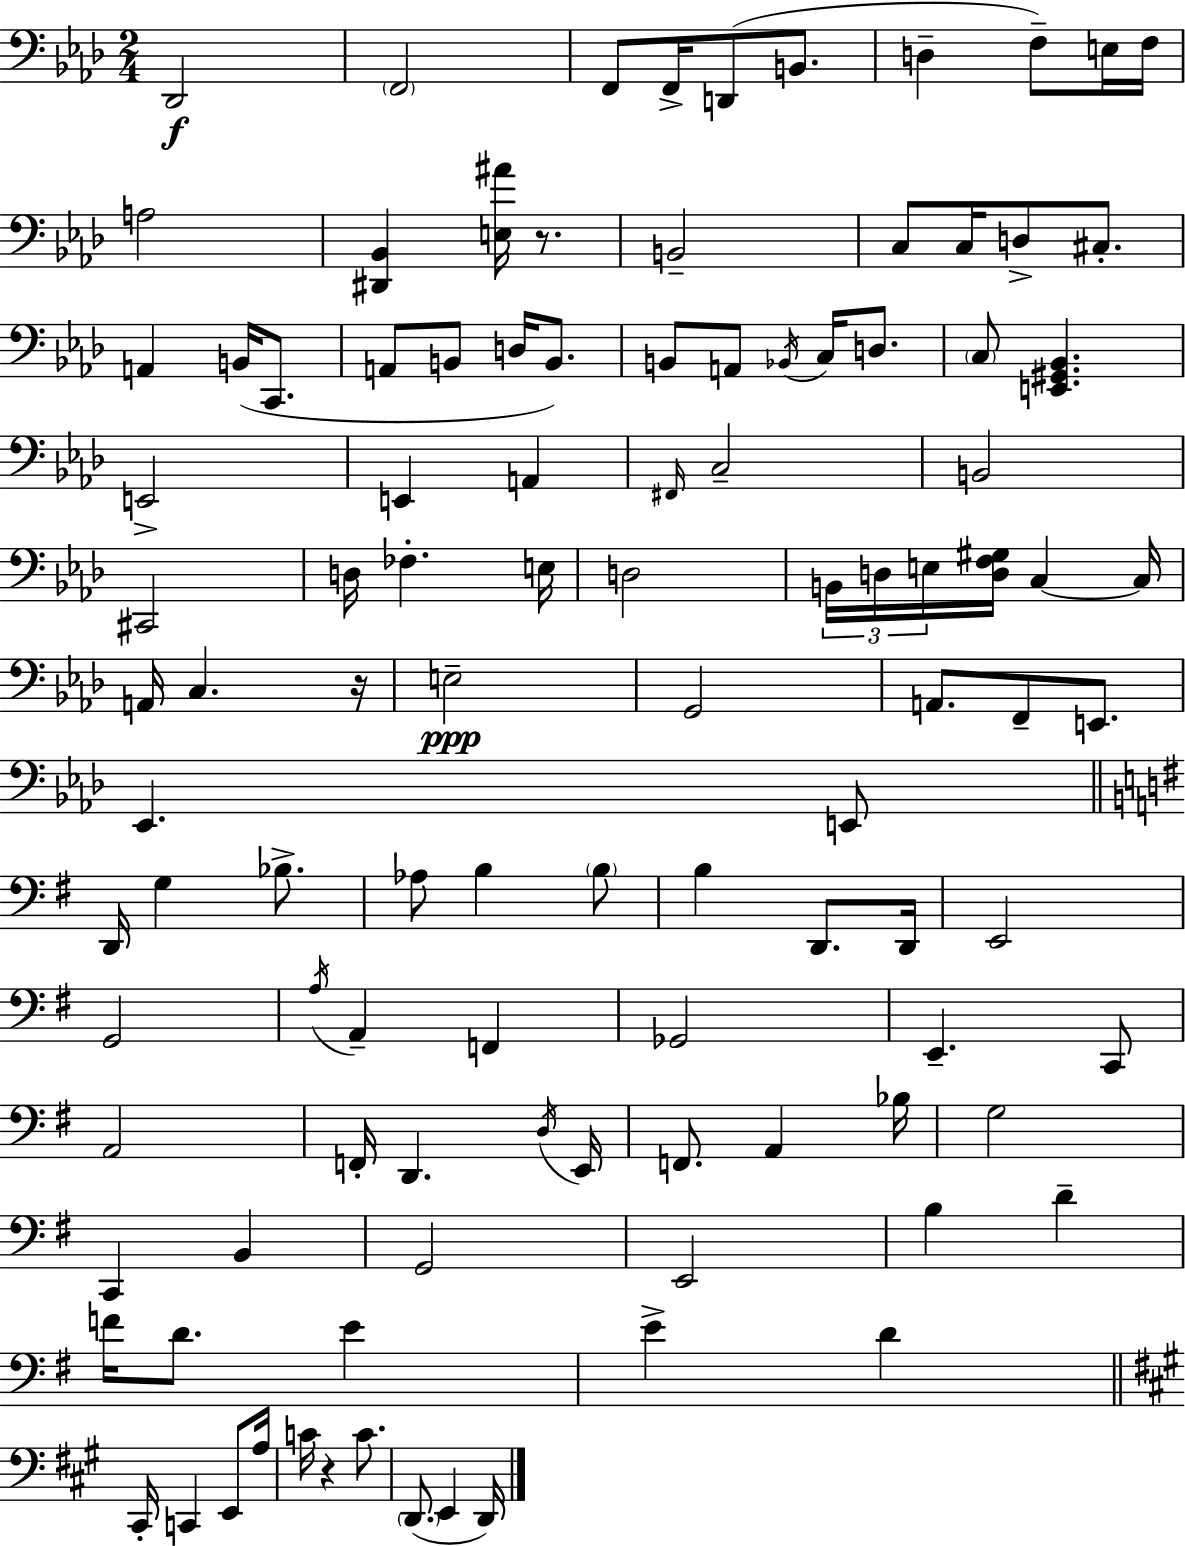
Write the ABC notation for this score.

X:1
T:
M:2/4
L:1/8
K:Fm clef=bass
!f!D,,4 | F,,4 | F,, !accent!F,,/2 (=D,, =B,,3/2 | !tenuto!=D,2 !tenuto!F,) =E,/2 F,/2 |
=A,4 | [^D,,B,,]2 [=E,^A]/2 z3/2 | !tenuto!=B,,4 | C, C,/2 !accent!=D, .^C,3/2 |
=A,,2 (=B,,/2 C,,3/2 | =A,, =B,, =D,/2 =B,,3/2) | =B,, =A,, {/_B,,/2} C,/2 =D,3/2 | C, [=E,,^G,,B,,]3 |
!accent!=E,,4 | =E,,2 =A,,2 | {^F,,/2} !tenuto!C,4 | =B,,4 |
^C,,4 | =D,/2 ._F,3 =E,/2 | =D,4 | (3=B,,/2 =D,/2 =E,/2 [=D,F,^G,]/2 C,2- C,/2 |
=A,,/2 C,3 z/2 | !ppp!!tenuto!=E,4 | G,,4 | =A,,3/2 !tenuto!F,, =E,,3/2 |
E,,3 =E,, ||
K:Em clef=bass
D,,/2 G,2 !accent!_B,3/2 | _A, B,2 B, | B,2 D,,3/2 D,,/2 | E,,4 |
G,,4 | {/A,/2} !tenuto!A,,2 =F,,2 | _G,,4 | !tenuto!E,,3 C,, |
A,,4 | .=F,,/2 D,,3 {/D,/2} E,,/2 | =F,,3/2 A,,2 _B,/2 | G,4 |
C,,2 B,,2 | G,,4 | E,,4 | B,2 !tenuto!D2 |
=F/2 D3/2 E2 | !accent!E2 D2 ||
K:A clef=bass
.C,,/2 =C,,2 E,, A,/2 | =C/2 z2 =C3/2 | (D,,3/2 E,,2 D,,/2) |]